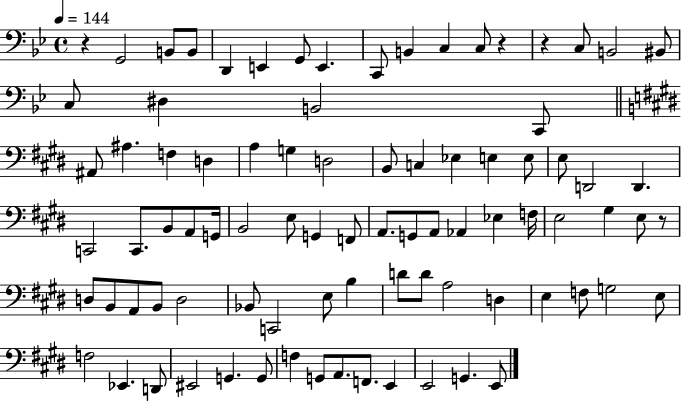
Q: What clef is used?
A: bass